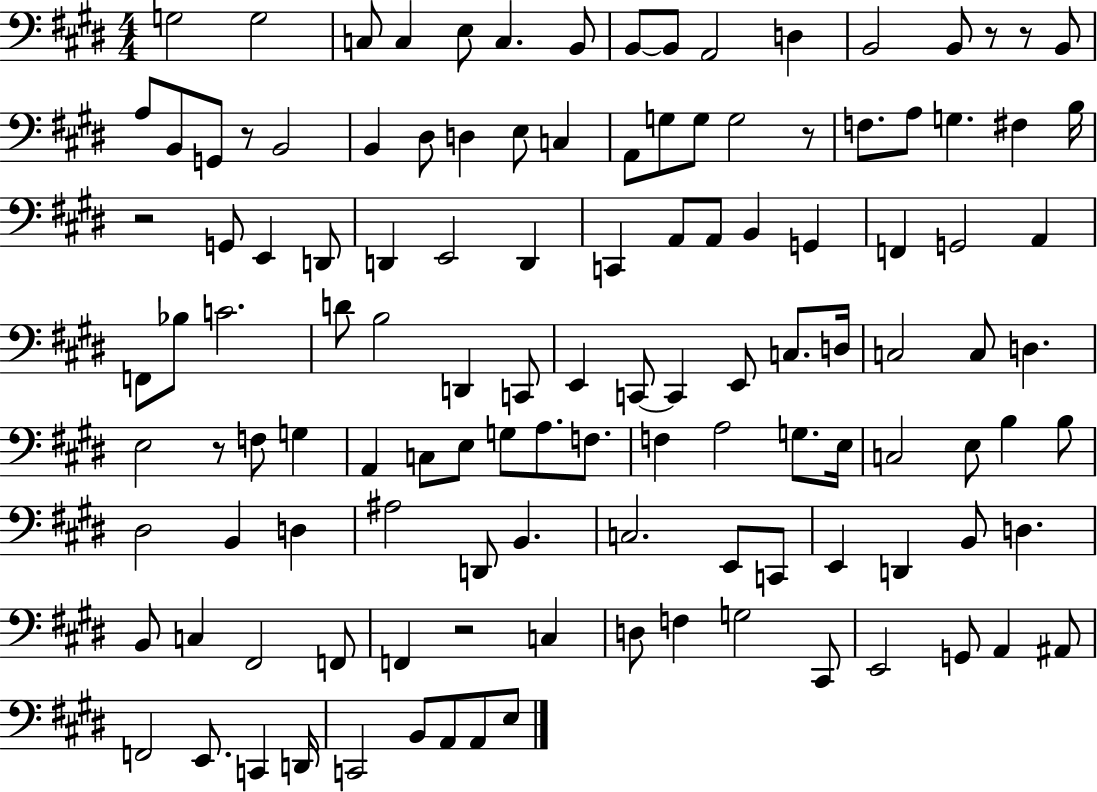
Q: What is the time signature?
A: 4/4